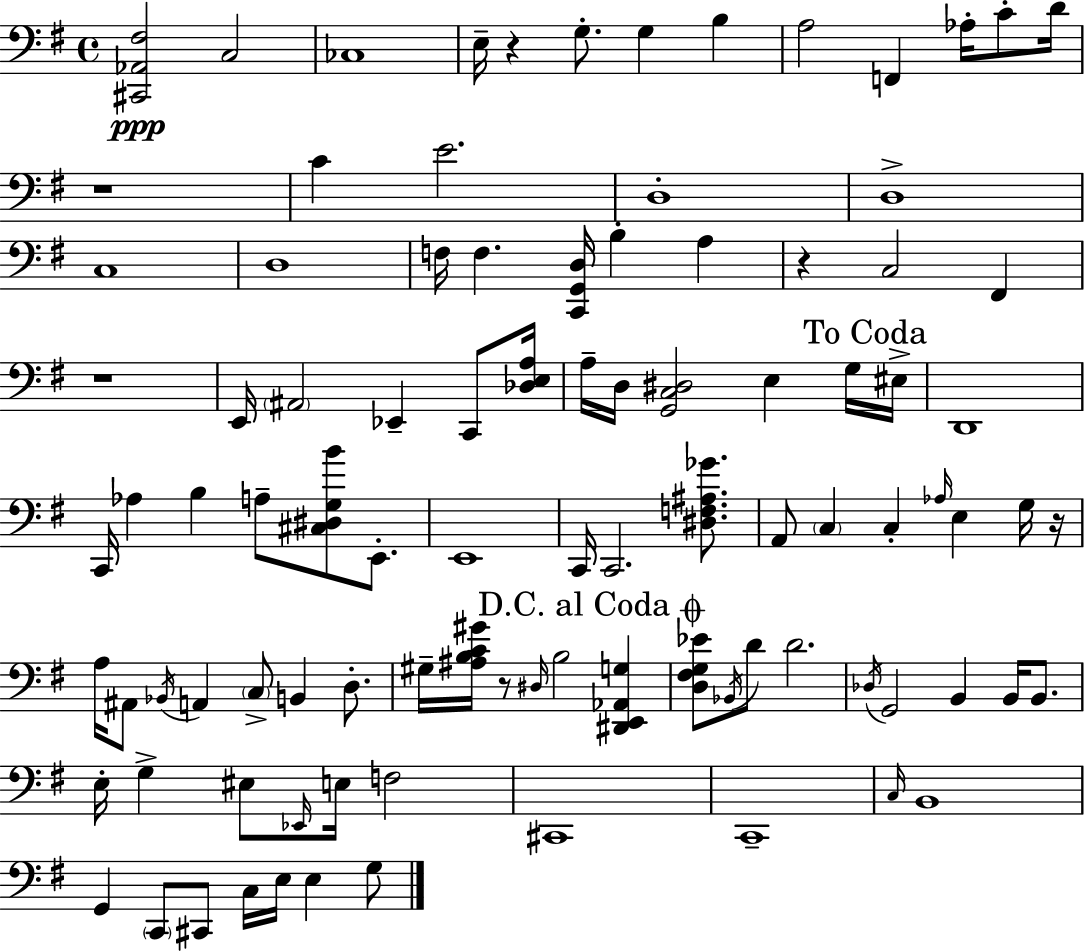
X:1
T:
M:C
L:1/8
K:Em clef=bass
!ppp![^C,,_A,,F,]4 =C,4 | _C,8 | !tenuto!E,/2 z2 .G,3/2 G,2 B,2 | A,4 =F,,2 ._A,/2 .C D/2 |
z8 | C2 E6 | .D,8 | !accent!D,8 |
C,8 | D,8 | =F,/2 =F,3 [C,,G,,D,]/2 .B,2 A,2 | z2 C,4 F,,2 |
z8 | E,,/2 ^A,,4 !tenuto!_E,,2 C,, [_D,=E,=A,]/2 | !tenuto!A,/2 D,/2 [G,,C,^D,]4 E,2 G,/2 !accent!^E,/2 "^To Coda"| D,,8 |
C,,/2 _A,2 B,2 !tenuto!=A, [^C,^D,G,B] .E,,3/2 | E,,8 | C,,/2 C,,6 [^D,=F,^A,_G]3/2 | A,, C,2 .C,2 {_A,/2} E,2 G,/2 z/2 |
A,/2 ^A,, {/_B,,/2} =A,,2 !accent!C, =B,,2 .D,3/2 | !tenuto!^G,/2 [^A,B,C^G]/2 z {^D,/2} B,4 [^D,,E,,_A,,=G,]2 "^D.C. al Coda"| !coda![D,F,G,_E] {/_B,,/2} D D6 | {/_D,/2} G,,4 B,,2 B,,/2 B,,3/2 |
.E,/2 !accent!G,2 ^E, {_E,,/2} =E,/2 =F,4 | ^C,,8 | !tenuto!C,,8 | {C,/2} B,,8 |
G,,2 C,, ^C,, =C,/2 E,/2 E,2 G, |]